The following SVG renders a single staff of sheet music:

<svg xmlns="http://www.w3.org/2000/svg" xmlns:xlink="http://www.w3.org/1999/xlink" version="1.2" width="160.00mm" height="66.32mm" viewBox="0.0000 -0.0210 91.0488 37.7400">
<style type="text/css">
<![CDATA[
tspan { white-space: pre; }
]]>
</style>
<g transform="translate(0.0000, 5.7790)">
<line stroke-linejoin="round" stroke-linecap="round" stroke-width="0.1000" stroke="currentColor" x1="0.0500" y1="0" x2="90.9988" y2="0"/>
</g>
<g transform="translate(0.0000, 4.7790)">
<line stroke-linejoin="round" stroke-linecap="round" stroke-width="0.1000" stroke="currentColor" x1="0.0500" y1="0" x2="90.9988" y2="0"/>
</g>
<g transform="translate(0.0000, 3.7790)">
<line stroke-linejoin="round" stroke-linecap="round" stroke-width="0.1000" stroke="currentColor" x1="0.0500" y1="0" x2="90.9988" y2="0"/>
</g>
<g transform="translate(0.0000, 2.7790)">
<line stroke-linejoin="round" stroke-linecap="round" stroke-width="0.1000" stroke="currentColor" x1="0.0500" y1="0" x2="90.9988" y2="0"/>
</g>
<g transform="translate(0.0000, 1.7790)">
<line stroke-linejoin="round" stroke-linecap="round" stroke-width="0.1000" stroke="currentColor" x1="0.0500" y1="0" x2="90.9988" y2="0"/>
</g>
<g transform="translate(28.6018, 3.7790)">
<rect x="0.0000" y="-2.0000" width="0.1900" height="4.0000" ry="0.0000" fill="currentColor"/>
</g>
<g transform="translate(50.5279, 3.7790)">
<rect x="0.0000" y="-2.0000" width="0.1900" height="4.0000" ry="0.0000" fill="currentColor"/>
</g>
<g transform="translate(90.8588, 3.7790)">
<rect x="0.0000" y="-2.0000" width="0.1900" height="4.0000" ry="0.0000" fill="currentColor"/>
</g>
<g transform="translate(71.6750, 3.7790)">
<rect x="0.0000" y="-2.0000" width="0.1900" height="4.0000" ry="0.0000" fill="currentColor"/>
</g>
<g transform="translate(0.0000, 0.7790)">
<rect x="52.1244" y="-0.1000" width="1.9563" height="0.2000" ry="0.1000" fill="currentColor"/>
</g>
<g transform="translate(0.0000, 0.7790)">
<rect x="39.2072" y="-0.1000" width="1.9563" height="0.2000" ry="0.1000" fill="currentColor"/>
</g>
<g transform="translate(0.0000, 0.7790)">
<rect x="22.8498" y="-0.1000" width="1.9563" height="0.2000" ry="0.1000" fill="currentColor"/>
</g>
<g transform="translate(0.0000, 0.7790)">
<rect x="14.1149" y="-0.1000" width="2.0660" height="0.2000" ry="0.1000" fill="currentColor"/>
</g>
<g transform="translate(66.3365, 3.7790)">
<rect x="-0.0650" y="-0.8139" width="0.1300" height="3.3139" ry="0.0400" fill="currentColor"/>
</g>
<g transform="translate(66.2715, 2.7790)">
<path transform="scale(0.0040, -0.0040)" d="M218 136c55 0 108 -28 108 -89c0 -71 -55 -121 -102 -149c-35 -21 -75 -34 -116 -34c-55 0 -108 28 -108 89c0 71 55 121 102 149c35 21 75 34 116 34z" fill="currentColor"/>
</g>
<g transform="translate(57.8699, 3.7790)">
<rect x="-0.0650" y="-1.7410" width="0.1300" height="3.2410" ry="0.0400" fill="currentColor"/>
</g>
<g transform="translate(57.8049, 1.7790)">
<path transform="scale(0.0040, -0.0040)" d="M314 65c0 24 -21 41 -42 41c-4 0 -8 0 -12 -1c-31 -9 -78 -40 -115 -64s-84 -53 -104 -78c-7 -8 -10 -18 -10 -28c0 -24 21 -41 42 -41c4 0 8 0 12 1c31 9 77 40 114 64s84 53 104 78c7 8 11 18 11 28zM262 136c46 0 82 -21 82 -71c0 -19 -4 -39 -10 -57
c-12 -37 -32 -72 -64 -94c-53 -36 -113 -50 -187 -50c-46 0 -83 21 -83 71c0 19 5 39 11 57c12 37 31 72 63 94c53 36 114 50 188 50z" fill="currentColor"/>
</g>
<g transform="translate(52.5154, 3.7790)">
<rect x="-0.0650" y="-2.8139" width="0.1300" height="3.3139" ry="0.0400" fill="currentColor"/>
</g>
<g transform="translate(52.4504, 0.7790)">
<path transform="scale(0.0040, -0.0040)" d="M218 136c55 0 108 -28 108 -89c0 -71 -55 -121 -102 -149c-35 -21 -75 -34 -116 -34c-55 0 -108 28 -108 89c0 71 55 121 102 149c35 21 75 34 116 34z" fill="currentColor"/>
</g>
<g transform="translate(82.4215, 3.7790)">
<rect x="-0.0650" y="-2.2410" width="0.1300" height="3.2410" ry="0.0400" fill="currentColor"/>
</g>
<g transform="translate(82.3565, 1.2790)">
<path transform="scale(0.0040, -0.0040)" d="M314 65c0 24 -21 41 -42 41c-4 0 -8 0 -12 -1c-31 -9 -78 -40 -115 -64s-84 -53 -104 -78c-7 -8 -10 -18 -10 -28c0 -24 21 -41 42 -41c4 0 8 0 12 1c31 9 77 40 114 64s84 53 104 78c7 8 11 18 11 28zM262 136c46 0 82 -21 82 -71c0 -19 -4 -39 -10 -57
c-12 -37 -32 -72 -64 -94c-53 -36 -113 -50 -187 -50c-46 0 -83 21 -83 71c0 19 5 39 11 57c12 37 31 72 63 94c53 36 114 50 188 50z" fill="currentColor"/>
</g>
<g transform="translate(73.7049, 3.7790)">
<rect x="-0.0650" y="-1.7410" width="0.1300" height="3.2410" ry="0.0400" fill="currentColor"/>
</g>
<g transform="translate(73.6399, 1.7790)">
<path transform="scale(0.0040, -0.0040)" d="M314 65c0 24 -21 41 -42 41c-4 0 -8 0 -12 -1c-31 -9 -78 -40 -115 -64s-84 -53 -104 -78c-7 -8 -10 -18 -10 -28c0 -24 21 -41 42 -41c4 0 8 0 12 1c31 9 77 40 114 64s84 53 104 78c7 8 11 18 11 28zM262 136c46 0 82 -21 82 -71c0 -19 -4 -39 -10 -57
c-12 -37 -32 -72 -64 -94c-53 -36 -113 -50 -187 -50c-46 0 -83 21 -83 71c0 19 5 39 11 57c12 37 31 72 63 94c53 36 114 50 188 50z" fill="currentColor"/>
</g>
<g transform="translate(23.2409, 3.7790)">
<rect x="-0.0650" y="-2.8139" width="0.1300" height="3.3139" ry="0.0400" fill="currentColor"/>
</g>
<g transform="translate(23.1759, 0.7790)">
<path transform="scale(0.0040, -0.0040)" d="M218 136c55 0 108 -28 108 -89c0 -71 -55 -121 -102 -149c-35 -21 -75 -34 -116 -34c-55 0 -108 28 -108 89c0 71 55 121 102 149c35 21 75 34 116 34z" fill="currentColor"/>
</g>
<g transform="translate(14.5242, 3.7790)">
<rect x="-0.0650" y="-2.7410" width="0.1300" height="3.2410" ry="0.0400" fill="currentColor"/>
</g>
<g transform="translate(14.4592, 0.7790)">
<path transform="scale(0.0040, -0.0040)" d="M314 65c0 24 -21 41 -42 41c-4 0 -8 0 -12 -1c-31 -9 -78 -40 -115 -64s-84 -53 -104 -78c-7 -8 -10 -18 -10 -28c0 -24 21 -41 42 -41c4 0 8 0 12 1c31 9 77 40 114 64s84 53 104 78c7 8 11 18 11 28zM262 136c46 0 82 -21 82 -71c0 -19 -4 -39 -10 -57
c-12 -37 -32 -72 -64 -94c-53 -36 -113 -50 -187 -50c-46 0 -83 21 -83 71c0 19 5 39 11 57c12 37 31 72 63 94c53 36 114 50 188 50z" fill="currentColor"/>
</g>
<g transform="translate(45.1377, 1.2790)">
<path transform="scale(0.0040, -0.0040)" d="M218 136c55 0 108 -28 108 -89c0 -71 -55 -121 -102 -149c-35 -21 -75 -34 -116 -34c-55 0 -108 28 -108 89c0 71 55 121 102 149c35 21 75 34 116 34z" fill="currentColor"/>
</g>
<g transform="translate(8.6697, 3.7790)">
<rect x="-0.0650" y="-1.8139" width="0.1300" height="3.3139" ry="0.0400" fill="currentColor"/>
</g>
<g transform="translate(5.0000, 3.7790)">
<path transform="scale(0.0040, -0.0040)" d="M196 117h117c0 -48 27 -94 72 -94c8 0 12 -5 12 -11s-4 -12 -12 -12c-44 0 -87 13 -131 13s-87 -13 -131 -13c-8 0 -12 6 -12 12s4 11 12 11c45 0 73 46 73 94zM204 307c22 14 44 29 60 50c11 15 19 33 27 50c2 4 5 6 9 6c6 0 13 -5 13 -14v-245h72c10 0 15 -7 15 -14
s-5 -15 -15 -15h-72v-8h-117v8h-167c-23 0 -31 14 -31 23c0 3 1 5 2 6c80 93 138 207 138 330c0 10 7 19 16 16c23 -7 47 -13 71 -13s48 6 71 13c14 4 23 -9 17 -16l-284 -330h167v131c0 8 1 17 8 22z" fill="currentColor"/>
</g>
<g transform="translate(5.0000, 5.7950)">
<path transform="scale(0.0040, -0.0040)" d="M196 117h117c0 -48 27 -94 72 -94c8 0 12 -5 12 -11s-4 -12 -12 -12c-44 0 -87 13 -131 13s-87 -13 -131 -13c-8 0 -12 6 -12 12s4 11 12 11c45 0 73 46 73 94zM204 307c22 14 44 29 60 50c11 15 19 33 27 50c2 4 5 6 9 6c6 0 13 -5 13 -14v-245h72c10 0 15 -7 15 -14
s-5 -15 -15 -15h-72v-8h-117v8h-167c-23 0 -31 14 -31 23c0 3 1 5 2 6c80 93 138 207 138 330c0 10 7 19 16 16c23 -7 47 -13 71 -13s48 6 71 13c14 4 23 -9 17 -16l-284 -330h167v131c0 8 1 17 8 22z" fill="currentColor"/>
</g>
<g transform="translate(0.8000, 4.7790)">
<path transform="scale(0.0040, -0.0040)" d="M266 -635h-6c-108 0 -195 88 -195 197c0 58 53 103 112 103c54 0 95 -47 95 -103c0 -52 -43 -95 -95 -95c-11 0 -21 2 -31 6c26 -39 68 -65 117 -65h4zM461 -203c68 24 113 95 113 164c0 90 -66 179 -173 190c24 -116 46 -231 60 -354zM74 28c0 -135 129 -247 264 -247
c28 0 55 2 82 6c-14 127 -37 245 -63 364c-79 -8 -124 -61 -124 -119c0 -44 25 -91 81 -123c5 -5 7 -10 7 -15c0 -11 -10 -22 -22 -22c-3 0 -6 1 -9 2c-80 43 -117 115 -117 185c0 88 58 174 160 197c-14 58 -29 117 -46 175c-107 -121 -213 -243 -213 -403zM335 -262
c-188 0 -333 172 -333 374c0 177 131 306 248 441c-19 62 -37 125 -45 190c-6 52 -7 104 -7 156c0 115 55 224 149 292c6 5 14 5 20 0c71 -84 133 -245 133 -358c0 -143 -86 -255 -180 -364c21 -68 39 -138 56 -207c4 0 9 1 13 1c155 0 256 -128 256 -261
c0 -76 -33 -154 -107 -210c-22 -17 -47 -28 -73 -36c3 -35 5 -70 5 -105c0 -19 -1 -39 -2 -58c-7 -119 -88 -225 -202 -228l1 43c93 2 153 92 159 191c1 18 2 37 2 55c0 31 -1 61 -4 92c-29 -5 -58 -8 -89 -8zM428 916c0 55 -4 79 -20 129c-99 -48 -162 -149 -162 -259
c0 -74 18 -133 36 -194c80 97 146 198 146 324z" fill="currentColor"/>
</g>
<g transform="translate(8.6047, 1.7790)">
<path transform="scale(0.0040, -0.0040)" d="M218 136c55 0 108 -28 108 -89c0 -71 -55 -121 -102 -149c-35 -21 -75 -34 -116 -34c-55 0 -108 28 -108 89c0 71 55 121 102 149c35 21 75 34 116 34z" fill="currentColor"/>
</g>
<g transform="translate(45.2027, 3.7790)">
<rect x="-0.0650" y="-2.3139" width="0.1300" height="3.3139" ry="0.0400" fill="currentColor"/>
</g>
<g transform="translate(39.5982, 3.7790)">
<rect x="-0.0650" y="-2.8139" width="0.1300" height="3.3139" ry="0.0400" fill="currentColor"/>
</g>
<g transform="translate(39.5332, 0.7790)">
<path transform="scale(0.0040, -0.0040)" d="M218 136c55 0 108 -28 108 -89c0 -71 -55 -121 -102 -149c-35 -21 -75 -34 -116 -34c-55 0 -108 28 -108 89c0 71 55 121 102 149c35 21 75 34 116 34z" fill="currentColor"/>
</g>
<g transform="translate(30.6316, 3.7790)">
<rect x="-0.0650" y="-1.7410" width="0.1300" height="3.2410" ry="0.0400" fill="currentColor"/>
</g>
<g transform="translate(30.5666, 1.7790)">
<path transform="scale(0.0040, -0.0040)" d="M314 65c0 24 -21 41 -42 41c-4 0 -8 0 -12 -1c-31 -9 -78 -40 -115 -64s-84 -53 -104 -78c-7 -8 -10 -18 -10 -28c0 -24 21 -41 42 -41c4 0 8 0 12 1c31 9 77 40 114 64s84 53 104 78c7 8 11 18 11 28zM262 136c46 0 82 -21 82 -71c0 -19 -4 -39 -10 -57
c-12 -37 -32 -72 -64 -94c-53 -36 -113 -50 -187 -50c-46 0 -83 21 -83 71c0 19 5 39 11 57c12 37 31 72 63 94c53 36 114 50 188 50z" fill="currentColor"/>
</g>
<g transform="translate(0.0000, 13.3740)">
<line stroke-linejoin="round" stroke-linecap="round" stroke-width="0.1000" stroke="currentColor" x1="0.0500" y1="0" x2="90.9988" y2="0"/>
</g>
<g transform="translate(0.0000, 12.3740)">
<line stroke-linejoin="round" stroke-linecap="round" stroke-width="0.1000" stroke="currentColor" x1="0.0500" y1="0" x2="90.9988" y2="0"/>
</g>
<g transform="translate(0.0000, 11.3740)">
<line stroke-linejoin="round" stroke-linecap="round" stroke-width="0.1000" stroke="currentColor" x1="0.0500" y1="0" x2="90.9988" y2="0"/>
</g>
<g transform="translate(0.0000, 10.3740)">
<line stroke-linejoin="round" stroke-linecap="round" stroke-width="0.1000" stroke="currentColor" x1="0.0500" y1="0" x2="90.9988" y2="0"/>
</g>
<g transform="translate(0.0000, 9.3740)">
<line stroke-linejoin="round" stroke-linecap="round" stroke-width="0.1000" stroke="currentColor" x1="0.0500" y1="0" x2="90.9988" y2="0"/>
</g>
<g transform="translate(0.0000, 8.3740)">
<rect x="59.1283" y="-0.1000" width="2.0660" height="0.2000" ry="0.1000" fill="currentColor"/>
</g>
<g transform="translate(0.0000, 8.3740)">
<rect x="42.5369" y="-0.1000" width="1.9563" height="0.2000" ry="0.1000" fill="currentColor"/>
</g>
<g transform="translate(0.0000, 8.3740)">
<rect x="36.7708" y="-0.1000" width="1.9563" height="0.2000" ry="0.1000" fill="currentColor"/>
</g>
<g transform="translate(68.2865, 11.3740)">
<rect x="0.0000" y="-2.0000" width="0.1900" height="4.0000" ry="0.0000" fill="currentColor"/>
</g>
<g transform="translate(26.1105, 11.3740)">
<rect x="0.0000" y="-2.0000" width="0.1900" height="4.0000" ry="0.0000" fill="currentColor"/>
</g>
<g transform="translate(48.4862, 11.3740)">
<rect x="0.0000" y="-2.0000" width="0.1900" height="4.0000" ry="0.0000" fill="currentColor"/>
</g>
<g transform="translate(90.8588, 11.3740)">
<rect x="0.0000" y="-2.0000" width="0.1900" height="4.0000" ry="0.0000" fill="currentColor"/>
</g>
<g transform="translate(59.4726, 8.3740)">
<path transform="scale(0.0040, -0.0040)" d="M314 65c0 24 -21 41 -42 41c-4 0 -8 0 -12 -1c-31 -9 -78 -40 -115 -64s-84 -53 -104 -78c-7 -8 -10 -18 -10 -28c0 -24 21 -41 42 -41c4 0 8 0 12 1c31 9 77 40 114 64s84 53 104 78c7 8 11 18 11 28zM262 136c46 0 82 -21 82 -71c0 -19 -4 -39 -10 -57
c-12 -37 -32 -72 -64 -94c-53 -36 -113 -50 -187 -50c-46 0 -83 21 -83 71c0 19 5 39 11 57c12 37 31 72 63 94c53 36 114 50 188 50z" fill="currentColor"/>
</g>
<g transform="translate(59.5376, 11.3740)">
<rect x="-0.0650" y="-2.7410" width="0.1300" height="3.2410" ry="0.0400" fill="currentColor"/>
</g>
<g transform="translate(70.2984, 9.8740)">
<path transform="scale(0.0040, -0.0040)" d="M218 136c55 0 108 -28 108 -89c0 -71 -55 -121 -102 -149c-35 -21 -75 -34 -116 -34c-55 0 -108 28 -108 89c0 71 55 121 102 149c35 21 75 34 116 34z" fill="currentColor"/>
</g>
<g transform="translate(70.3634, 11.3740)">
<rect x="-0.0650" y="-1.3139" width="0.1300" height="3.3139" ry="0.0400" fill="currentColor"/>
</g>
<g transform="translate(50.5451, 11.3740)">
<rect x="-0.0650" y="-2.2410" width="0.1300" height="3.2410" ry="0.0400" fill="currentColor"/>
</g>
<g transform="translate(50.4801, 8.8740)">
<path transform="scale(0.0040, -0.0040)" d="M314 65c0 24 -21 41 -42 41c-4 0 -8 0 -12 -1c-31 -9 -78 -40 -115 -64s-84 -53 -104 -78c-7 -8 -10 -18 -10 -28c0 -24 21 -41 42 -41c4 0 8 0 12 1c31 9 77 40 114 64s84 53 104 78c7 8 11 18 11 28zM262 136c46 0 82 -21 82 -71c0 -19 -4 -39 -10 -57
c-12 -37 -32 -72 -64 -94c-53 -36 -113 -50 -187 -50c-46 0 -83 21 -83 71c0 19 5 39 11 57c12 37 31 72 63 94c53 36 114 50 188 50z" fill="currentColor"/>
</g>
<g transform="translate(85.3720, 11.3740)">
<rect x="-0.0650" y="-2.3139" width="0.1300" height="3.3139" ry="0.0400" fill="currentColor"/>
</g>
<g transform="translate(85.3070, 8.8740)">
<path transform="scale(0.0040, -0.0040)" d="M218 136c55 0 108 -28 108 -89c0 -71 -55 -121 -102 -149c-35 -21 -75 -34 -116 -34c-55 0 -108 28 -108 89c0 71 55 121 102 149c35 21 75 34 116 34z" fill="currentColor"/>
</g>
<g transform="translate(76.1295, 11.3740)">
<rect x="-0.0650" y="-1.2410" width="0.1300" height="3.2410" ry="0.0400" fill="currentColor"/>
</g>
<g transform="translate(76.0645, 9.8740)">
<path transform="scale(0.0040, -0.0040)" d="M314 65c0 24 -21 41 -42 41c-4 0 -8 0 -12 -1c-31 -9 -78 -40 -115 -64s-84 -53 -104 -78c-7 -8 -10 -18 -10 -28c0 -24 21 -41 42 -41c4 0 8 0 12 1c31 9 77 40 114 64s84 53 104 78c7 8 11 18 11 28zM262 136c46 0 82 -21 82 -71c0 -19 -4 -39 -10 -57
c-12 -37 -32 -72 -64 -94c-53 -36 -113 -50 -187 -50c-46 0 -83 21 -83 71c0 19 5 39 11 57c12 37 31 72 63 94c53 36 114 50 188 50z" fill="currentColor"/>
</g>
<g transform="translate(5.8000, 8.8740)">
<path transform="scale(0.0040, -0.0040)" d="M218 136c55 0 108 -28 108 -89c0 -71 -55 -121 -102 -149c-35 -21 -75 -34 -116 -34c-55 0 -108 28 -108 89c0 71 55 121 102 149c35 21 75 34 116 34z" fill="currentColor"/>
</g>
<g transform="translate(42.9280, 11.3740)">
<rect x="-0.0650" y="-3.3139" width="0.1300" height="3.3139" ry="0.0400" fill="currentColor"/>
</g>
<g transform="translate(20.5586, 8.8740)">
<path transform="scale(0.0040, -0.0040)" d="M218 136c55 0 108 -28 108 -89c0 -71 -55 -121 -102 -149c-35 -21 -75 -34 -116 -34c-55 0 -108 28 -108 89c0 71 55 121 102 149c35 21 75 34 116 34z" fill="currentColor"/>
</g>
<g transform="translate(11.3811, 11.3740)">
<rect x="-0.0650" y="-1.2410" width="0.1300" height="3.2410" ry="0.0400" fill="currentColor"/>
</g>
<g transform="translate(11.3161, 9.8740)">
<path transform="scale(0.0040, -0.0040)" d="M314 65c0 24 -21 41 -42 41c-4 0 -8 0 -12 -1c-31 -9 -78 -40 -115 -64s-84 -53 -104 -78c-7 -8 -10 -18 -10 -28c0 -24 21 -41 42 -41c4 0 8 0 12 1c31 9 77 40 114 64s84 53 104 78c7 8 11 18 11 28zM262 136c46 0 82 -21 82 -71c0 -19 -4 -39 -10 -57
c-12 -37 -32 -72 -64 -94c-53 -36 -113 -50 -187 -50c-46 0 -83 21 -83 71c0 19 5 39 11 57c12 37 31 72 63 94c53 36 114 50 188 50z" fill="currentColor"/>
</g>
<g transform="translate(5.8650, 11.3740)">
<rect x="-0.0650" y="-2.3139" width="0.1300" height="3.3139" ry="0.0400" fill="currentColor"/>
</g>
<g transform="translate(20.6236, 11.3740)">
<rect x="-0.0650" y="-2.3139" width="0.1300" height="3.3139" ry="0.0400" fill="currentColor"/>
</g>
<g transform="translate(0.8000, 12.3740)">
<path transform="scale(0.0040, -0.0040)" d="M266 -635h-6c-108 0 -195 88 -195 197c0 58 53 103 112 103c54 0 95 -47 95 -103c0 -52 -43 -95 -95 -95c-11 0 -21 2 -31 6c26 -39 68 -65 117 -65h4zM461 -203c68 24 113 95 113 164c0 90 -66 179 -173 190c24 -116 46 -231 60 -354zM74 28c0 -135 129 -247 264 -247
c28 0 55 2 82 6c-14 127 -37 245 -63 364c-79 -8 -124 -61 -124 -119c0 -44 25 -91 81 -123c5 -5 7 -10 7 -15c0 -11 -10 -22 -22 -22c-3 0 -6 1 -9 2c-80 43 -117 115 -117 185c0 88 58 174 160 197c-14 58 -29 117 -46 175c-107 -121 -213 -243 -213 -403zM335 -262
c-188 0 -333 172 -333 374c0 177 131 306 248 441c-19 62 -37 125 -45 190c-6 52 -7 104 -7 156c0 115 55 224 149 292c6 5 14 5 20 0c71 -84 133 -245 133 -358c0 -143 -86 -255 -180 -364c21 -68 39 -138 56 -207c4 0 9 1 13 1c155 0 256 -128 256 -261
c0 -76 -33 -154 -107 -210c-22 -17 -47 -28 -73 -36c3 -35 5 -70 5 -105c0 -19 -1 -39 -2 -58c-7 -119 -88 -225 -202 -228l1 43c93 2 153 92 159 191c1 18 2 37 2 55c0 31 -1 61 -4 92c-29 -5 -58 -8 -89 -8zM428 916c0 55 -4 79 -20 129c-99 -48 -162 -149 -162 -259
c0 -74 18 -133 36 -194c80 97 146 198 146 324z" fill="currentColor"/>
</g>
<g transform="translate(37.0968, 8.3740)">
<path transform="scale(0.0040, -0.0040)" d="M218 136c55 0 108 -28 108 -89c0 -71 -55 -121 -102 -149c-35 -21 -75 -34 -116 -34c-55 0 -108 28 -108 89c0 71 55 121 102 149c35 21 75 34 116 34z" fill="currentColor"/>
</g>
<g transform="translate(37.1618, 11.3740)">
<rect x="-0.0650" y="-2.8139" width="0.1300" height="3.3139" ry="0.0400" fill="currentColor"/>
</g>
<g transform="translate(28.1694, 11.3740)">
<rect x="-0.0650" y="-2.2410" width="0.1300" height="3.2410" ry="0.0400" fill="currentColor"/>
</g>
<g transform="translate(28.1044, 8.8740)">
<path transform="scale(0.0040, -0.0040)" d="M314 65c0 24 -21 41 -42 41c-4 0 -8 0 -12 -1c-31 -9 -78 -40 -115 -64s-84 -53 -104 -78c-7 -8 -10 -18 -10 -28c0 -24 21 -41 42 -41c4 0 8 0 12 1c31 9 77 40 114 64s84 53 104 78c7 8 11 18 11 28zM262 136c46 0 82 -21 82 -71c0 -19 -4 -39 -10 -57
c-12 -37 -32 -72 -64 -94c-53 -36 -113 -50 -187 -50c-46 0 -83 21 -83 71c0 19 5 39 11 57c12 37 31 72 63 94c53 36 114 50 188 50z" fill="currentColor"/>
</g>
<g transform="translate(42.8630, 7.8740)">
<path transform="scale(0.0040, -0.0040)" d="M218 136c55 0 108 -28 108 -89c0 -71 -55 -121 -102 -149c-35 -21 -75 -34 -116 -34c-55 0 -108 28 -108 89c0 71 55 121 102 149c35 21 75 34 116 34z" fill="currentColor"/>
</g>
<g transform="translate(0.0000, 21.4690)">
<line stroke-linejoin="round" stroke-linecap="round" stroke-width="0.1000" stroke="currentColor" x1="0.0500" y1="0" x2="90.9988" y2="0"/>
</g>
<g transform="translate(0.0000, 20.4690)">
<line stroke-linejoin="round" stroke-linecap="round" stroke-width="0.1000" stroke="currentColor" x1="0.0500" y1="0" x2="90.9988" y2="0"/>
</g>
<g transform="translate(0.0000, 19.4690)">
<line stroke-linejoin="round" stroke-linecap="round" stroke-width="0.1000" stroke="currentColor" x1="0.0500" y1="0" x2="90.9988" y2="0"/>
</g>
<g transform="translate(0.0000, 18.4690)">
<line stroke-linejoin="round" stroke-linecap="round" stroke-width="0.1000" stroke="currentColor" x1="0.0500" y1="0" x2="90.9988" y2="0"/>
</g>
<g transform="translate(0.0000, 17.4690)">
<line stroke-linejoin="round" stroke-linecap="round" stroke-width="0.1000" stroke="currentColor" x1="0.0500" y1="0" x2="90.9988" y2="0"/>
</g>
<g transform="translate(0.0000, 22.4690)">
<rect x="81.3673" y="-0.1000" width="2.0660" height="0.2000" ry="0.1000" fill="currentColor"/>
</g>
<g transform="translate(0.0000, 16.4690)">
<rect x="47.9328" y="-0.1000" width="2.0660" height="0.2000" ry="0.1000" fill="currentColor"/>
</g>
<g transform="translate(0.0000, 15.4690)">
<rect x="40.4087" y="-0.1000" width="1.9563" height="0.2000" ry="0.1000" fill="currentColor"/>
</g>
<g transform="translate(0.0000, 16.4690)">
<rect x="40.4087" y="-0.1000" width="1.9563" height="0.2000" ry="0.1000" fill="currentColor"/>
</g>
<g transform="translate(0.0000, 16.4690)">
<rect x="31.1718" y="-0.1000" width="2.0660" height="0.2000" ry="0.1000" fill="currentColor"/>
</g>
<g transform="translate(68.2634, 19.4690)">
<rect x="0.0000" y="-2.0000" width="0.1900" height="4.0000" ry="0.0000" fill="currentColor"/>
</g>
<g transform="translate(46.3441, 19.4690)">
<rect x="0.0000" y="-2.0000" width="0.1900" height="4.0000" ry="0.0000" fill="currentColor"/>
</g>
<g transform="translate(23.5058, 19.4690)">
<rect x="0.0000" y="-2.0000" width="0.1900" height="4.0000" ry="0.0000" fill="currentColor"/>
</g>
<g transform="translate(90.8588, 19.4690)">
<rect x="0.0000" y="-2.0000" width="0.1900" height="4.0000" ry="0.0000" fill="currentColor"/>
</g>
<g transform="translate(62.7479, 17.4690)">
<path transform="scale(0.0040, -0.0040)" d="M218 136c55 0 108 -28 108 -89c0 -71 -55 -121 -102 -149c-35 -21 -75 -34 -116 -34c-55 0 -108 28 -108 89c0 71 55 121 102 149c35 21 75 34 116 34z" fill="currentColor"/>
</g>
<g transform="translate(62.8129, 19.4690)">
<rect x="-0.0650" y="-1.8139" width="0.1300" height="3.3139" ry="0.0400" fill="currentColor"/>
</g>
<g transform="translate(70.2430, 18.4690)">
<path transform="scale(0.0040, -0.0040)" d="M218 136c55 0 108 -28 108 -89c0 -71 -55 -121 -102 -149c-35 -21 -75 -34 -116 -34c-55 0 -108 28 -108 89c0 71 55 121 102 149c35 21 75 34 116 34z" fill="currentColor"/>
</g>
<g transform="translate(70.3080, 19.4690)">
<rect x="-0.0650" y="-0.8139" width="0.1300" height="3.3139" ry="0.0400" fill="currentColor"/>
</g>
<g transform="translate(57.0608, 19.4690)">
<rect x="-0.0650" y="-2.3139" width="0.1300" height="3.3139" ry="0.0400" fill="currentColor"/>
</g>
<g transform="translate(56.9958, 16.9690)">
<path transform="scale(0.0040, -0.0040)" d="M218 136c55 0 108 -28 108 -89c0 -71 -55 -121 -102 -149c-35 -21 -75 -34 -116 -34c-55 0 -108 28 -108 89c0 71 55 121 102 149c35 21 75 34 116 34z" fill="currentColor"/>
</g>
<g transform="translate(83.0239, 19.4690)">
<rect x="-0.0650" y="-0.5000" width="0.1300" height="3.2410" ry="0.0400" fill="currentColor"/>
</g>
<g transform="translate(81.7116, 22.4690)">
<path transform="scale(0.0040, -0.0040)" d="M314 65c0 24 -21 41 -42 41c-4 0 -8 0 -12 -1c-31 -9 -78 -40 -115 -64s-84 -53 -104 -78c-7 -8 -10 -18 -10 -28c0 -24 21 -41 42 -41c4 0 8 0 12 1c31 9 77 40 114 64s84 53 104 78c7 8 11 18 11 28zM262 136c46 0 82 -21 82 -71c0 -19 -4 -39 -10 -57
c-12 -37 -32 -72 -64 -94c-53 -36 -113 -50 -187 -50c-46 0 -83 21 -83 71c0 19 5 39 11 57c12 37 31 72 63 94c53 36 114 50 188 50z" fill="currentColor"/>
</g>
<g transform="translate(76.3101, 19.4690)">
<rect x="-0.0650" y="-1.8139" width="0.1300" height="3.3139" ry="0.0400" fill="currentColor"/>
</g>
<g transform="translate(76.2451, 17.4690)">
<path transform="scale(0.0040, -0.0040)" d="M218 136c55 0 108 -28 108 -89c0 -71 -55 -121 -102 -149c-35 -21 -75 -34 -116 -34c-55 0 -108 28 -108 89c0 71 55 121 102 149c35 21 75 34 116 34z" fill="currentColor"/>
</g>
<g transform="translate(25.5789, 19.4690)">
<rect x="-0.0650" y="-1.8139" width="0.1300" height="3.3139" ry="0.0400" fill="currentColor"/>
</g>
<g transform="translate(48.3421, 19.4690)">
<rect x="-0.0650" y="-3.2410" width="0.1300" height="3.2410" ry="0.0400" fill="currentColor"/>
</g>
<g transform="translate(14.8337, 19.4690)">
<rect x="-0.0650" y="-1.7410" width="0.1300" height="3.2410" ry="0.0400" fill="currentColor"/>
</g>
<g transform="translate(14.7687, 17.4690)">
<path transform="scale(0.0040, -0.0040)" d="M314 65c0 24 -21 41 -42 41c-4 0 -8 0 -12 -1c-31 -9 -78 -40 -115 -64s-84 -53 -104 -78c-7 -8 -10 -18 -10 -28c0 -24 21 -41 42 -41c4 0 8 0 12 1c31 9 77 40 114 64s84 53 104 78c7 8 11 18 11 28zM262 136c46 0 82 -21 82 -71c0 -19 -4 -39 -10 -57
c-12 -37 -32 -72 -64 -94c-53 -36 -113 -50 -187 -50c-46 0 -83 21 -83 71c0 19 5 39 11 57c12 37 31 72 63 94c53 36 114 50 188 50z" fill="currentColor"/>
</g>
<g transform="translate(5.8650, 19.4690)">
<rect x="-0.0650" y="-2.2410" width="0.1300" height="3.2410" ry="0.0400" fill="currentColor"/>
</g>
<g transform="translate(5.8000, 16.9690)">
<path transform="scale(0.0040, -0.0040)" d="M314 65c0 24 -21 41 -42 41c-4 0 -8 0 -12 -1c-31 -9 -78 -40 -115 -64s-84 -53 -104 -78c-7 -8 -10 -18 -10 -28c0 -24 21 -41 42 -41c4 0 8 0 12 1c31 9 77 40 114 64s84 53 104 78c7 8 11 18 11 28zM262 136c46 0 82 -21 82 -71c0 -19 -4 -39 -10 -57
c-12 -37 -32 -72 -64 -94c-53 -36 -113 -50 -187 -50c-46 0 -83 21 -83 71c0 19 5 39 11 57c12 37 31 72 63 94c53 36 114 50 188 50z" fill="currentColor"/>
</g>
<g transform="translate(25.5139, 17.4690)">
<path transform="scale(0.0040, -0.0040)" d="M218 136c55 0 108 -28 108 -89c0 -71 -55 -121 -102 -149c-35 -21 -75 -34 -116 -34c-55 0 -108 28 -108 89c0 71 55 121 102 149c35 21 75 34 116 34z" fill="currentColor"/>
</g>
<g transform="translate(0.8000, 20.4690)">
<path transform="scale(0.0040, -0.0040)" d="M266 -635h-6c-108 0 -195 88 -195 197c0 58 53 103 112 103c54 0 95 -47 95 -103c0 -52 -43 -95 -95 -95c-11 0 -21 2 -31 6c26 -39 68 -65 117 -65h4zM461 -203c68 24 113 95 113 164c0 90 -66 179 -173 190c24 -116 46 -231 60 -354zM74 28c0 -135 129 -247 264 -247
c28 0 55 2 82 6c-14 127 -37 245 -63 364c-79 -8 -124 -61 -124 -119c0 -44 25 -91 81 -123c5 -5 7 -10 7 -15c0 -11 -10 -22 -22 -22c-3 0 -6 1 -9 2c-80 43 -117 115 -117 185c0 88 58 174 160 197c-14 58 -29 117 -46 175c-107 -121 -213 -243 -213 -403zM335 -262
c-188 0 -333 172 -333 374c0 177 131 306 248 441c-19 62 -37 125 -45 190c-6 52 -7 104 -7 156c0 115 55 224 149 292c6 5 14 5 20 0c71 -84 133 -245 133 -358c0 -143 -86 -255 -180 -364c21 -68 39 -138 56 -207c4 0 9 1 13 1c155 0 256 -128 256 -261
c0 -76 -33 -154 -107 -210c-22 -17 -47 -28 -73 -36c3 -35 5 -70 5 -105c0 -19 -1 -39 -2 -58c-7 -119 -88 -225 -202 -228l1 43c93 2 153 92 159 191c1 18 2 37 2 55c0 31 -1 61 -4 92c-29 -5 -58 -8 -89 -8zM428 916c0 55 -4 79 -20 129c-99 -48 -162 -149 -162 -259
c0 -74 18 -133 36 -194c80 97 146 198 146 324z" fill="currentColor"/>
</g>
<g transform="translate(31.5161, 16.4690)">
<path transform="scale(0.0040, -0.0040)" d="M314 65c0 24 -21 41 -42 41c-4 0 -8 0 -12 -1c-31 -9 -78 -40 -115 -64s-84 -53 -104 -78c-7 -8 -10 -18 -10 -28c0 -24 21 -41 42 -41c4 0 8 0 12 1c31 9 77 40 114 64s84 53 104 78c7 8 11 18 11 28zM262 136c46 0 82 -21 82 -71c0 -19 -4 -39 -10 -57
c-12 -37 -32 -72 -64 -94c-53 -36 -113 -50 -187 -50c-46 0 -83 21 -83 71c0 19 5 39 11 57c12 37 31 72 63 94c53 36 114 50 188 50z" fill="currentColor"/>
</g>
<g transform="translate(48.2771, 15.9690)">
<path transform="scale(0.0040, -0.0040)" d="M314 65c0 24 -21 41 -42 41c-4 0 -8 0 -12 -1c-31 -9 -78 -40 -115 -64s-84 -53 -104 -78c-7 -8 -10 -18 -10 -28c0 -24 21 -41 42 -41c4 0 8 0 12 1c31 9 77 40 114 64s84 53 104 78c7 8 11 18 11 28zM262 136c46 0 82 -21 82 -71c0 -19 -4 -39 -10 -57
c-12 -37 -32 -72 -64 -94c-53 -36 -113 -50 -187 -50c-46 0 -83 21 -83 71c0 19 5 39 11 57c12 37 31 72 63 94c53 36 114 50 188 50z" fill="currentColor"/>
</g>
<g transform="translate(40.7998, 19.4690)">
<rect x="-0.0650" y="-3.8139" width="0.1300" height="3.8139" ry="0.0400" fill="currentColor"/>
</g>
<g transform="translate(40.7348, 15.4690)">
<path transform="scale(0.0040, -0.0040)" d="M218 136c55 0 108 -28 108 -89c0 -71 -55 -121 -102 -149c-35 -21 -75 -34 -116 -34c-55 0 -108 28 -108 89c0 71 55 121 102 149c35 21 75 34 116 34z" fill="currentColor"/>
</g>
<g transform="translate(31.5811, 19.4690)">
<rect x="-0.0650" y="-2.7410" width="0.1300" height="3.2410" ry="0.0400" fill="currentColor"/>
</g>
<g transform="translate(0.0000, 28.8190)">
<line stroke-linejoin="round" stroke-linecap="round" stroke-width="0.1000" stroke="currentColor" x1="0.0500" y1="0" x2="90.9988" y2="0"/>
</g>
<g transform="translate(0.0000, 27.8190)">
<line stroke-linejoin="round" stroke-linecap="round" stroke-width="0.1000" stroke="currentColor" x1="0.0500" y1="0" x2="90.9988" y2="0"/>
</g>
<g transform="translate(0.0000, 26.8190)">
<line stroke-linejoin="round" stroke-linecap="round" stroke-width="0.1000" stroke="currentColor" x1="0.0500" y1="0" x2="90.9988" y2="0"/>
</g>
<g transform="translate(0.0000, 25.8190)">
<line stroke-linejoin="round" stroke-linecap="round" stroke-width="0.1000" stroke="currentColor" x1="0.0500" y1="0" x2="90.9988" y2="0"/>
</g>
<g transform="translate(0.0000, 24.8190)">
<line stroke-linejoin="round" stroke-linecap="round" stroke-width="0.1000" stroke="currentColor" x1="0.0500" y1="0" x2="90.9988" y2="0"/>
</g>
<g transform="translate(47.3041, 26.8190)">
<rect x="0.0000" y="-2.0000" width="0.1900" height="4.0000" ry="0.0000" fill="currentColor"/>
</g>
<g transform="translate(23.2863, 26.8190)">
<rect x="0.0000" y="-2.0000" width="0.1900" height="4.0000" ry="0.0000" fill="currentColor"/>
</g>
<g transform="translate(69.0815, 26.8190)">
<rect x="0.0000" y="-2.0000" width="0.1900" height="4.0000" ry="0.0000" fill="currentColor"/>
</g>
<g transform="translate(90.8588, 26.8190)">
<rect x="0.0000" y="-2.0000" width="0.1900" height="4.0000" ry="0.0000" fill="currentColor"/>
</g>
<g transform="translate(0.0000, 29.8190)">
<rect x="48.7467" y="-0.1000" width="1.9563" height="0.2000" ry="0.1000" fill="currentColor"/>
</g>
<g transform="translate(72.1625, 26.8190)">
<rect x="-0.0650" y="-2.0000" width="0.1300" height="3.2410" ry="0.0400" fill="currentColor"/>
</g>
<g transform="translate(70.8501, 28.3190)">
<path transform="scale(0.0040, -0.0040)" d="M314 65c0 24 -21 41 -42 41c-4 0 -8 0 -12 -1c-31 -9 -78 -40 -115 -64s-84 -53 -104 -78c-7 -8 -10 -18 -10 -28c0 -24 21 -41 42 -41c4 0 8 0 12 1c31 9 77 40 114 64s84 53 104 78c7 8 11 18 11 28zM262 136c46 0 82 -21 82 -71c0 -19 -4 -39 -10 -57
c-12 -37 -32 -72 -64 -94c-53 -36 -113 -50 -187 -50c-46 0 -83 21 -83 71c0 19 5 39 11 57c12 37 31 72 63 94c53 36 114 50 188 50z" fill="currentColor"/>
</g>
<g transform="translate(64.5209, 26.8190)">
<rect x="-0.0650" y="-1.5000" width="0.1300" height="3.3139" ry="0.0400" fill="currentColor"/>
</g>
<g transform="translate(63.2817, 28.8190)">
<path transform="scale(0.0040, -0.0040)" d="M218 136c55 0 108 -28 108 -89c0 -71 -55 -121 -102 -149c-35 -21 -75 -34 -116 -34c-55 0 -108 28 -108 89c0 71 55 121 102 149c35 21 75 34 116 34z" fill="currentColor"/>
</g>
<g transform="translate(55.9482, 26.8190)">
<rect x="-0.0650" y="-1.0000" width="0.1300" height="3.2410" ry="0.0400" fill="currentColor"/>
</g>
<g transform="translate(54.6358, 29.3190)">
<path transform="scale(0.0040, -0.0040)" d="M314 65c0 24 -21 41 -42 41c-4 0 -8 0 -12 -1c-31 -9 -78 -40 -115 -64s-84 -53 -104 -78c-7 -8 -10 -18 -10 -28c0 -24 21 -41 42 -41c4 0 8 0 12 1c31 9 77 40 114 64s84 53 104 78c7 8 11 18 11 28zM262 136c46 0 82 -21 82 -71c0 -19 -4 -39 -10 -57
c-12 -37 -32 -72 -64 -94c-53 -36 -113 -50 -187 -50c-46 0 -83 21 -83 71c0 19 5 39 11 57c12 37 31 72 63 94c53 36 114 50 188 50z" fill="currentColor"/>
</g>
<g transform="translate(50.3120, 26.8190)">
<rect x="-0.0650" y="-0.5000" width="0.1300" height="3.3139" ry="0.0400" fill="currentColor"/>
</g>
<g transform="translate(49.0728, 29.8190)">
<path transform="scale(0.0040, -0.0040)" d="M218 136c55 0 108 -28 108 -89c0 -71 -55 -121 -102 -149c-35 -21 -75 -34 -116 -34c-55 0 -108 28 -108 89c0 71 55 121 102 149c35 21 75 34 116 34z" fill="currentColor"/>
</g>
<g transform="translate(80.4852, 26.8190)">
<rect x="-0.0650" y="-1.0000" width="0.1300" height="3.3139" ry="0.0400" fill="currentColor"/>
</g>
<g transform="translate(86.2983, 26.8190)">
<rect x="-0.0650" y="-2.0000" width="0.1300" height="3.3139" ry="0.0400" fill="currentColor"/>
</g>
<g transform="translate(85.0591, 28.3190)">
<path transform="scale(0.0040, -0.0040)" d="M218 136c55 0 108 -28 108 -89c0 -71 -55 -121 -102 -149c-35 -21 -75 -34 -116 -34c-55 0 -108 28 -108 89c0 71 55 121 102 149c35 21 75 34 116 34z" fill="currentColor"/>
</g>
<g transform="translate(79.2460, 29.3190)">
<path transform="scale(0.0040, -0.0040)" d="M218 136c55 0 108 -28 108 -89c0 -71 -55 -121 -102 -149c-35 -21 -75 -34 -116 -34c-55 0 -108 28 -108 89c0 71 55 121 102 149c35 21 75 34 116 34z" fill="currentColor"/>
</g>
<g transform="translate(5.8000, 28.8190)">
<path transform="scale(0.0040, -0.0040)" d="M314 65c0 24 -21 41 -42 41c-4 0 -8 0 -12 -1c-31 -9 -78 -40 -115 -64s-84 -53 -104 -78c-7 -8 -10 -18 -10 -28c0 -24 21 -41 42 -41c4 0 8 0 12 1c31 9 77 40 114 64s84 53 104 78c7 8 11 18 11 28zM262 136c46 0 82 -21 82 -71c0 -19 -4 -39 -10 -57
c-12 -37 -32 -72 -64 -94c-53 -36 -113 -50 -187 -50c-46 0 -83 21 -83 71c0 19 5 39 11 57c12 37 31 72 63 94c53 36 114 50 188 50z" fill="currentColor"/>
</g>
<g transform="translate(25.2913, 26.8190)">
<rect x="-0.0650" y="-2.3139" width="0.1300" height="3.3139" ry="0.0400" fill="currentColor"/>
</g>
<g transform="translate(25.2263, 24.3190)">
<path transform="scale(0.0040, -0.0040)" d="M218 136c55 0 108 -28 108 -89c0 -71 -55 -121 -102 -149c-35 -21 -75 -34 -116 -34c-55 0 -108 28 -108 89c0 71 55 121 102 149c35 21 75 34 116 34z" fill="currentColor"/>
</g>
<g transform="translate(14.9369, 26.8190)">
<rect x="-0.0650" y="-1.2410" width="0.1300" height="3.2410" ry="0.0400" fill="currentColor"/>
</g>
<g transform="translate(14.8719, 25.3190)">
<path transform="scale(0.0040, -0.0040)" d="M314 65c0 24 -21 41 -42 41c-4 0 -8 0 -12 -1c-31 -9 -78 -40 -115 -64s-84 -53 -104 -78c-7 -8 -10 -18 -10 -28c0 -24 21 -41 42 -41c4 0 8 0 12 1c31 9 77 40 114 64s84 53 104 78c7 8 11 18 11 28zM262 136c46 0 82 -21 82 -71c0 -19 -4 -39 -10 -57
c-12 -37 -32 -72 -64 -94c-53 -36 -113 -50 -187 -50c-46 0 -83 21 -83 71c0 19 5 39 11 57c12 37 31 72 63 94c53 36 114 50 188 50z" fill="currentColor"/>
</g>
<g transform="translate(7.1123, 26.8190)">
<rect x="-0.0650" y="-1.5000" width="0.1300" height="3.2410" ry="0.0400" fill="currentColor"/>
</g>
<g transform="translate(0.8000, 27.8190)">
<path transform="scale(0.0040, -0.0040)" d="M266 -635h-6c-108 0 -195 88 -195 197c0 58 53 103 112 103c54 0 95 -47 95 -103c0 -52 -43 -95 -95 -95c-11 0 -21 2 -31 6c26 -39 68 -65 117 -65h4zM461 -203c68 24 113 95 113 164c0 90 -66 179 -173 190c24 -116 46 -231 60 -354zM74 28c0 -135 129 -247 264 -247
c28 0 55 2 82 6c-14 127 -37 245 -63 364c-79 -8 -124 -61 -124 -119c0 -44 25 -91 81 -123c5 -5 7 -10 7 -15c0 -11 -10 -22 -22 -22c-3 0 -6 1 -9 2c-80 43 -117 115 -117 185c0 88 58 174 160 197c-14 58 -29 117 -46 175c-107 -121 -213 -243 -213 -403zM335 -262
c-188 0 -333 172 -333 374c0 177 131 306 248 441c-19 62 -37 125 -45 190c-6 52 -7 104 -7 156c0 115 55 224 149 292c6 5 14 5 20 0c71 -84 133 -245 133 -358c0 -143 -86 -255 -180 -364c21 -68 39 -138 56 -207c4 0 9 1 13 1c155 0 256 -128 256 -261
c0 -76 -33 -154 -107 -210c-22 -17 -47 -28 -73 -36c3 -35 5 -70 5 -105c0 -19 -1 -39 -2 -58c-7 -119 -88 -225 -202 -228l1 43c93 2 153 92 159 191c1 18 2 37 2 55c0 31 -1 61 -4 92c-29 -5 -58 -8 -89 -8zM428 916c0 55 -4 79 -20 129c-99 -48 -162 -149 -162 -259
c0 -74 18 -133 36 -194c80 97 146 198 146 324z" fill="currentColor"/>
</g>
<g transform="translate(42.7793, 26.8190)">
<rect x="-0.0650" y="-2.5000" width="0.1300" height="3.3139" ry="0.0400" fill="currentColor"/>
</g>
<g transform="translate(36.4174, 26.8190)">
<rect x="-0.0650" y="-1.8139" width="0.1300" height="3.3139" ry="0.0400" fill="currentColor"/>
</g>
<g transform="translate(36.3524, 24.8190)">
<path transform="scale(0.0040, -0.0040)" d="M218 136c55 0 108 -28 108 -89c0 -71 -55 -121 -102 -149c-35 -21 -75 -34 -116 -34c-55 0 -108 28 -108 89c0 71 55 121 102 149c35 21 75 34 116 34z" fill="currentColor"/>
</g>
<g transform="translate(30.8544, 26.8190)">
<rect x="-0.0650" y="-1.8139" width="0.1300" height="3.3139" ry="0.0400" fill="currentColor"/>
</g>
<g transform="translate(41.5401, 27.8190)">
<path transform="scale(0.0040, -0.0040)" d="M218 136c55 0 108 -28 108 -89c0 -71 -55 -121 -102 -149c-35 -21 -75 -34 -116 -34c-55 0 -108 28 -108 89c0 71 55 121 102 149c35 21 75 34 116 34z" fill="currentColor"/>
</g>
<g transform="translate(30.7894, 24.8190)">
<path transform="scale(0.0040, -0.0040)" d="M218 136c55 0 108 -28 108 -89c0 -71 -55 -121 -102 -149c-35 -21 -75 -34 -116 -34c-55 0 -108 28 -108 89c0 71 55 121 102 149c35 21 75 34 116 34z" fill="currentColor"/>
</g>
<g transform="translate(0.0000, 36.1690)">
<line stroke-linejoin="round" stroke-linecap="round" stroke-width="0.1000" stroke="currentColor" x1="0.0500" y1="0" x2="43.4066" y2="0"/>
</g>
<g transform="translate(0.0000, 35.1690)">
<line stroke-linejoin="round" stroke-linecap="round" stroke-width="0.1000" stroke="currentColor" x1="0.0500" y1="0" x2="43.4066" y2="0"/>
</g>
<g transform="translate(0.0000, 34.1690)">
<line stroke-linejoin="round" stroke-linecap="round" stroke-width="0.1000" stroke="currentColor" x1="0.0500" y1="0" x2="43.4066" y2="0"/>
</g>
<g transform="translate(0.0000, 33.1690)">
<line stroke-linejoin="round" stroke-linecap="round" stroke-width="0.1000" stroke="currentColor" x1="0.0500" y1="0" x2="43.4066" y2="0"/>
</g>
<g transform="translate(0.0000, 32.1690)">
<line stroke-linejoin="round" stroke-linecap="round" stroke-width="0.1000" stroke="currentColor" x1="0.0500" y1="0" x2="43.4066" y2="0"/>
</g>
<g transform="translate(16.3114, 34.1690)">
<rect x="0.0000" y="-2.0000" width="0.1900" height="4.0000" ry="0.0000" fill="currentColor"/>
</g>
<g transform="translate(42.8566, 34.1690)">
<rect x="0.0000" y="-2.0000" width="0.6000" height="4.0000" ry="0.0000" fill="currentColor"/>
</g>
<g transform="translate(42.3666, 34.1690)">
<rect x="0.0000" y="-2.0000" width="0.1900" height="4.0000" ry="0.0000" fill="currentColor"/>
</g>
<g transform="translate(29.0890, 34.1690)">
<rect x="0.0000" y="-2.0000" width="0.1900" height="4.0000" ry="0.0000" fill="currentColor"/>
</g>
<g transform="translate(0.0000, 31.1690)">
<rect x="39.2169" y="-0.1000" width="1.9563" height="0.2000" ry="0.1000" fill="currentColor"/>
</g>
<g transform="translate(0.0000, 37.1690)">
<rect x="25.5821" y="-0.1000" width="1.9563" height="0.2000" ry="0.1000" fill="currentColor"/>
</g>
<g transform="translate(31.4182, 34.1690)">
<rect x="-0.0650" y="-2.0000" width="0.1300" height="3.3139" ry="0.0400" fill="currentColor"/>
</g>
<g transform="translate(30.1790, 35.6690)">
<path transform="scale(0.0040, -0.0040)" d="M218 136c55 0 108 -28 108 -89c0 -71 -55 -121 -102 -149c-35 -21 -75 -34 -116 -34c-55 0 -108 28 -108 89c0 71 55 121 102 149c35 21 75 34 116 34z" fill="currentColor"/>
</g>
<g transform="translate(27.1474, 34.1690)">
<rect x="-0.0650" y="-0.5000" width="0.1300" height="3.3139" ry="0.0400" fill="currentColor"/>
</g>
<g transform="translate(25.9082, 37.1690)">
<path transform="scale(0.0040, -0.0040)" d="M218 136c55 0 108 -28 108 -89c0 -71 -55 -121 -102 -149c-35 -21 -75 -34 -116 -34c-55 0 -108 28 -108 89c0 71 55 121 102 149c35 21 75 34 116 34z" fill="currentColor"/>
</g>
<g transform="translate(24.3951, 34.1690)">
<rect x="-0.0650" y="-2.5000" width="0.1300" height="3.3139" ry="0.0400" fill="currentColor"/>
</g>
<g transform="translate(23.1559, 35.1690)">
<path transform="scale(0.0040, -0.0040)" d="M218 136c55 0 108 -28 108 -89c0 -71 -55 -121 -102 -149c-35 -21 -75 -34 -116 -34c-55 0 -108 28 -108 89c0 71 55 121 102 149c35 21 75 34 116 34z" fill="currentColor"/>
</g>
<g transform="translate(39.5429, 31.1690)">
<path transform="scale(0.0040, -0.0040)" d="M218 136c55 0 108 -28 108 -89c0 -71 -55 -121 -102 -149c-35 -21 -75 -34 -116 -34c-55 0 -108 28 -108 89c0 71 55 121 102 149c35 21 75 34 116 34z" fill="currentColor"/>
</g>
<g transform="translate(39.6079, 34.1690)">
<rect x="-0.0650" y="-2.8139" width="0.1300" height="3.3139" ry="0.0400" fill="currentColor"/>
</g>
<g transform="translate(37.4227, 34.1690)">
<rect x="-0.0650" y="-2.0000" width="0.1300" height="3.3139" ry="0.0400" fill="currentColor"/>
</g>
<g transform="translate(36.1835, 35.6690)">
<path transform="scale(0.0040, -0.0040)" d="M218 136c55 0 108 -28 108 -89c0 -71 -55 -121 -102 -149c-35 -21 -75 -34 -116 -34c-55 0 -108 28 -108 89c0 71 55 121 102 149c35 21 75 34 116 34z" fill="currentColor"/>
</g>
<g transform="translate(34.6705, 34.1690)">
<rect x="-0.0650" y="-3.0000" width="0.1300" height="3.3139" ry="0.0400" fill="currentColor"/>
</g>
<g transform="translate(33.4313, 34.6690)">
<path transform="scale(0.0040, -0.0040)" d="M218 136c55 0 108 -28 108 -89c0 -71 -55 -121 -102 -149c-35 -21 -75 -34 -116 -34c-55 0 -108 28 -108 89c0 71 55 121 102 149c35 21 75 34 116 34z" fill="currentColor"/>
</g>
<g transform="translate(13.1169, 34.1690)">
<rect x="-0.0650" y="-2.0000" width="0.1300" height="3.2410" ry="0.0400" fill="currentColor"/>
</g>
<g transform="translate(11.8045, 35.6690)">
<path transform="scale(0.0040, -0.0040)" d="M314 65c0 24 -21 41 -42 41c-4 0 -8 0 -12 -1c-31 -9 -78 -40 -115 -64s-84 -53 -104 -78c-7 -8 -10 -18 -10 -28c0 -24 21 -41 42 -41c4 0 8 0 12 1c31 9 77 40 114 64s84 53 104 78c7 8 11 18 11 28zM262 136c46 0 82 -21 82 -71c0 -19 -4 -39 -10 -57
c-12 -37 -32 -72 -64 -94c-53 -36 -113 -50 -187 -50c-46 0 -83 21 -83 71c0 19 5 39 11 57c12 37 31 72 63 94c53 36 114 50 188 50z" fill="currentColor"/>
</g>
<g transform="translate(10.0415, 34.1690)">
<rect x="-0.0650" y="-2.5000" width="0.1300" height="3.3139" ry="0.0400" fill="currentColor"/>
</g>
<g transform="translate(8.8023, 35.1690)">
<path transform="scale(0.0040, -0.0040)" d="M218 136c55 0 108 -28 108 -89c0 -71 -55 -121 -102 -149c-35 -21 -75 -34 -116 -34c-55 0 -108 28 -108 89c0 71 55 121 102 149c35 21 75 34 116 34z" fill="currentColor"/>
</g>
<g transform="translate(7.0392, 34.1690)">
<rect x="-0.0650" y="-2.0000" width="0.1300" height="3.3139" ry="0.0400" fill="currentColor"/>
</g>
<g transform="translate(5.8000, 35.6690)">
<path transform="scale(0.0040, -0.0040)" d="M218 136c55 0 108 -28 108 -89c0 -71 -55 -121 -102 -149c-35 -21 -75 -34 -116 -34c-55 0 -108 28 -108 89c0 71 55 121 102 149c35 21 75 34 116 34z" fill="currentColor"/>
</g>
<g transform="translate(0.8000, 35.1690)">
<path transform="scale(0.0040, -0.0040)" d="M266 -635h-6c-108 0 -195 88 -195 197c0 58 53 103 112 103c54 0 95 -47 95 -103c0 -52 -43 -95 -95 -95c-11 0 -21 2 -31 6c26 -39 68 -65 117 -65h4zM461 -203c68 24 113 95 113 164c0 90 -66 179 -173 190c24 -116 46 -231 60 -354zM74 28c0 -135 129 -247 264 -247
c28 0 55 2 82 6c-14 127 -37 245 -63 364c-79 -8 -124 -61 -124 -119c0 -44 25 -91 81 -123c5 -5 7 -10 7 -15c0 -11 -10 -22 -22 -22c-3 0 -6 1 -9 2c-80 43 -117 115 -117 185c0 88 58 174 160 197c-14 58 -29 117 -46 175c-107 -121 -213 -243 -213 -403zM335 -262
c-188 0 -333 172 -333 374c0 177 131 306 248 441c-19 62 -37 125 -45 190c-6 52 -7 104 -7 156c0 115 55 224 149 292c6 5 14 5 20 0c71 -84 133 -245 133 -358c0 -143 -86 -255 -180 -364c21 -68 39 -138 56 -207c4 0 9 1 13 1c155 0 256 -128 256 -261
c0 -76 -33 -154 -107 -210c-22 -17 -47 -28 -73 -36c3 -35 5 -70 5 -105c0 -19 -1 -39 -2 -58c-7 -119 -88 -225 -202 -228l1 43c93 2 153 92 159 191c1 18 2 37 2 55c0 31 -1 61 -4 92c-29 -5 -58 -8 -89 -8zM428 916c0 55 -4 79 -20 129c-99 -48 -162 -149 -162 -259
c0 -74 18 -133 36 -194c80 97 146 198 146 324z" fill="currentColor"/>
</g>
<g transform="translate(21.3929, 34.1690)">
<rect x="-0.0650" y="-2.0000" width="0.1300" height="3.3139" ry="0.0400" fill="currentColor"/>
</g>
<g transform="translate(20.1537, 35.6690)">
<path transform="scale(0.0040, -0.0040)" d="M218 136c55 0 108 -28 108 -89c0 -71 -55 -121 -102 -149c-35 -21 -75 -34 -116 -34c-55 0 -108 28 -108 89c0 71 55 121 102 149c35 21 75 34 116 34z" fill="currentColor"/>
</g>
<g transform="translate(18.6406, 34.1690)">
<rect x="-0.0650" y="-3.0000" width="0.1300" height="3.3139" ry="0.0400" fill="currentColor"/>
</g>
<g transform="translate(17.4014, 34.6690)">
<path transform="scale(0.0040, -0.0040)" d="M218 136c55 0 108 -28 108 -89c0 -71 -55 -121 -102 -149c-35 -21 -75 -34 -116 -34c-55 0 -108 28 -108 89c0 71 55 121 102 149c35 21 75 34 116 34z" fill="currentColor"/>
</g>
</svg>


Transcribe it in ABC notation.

X:1
T:
M:4/4
L:1/8
K:C
f2 a4 a2 | f4 a2 g2 | a2 f4 d2 | f4 g4 |
g2 e4 g2 | g4 a2 b2 | g4 a4 | e2 e4 g2 |
g4 f4 | f2 a4 c'2 | b4 g2 f2 | d2 f2 C4 |
E4 e4 | g2 f2 f2 G2 | C2 D4 E2 | F4 D2 F2 |
F2 G2 F4 | A2 F2 G2 C2 | F2 A2 F2 a2 |]